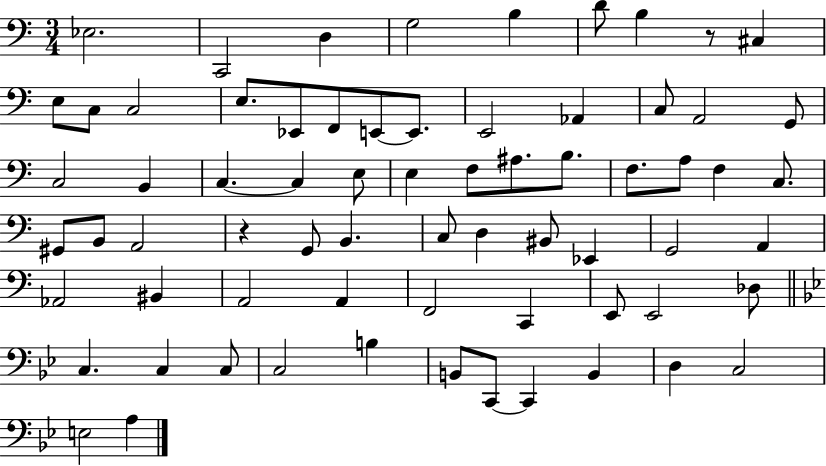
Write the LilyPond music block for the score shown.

{
  \clef bass
  \numericTimeSignature
  \time 3/4
  \key c \major
  ees2. | c,2 d4 | g2 b4 | d'8 b4 r8 cis4 | \break e8 c8 c2 | e8. ees,8 f,8 e,8~ e,8. | e,2 aes,4 | c8 a,2 g,8 | \break c2 b,4 | c4.~ c4 e8 | e4 f8 ais8. b8. | f8. a8 f4 c8. | \break gis,8 b,8 a,2 | r4 g,8 b,4. | c8 d4 bis,8 ees,4 | g,2 a,4 | \break aes,2 bis,4 | a,2 a,4 | f,2 c,4 | e,8 e,2 des8 | \break \bar "||" \break \key bes \major c4. c4 c8 | c2 b4 | b,8 c,8~ c,4 b,4 | d4 c2 | \break e2 a4 | \bar "|."
}